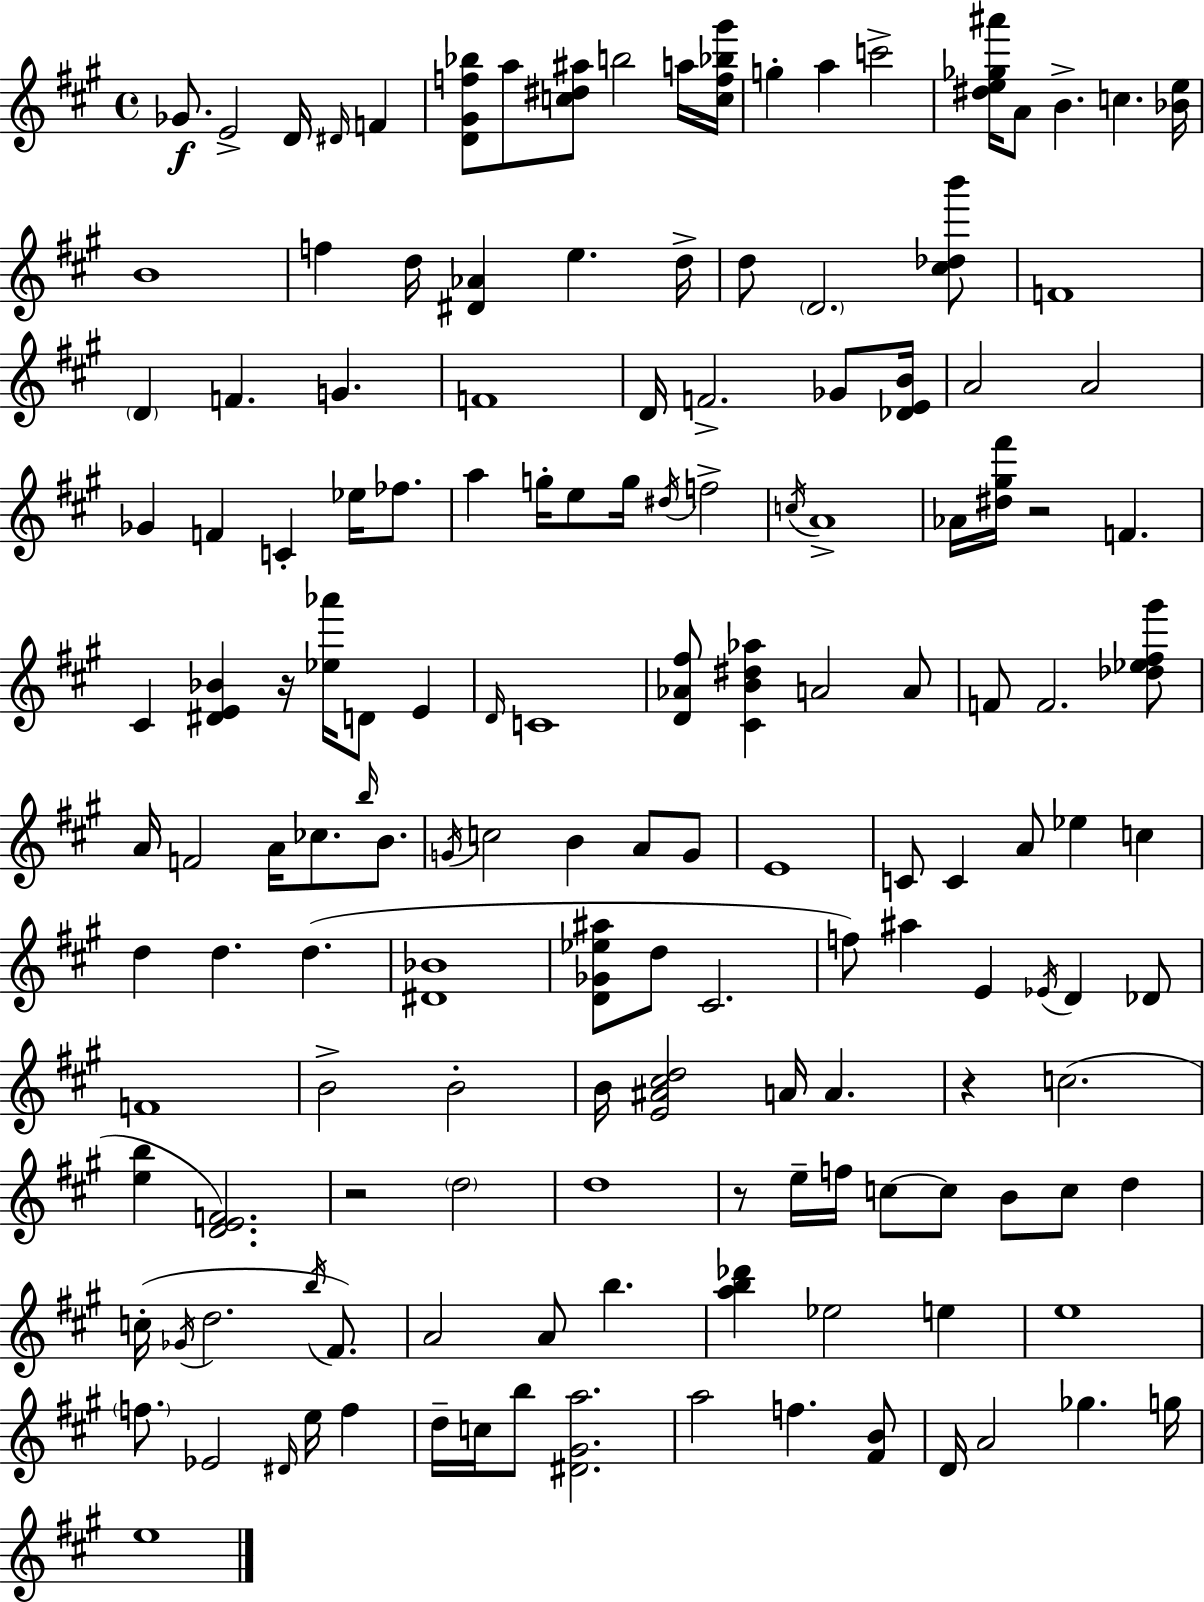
{
  \clef treble
  \time 4/4
  \defaultTimeSignature
  \key a \major
  ges'8.\f e'2-> d'16 \grace { dis'16 } f'4 | <d' gis' f'' bes''>8 a''8 <c'' dis'' ais''>8 b''2 a''16 <c'' f'' bes'' gis'''>16 | g''4-. a''4 c'''2-> | <dis'' e'' ges'' ais'''>16 a'8 b'4.-> c''4. <bes' e''>16 | \break b'1 | f''4 d''16 <dis' aes'>4 e''4. d''16-> | d''8 \parenthesize d'2. <cis'' des'' b'''>8 | f'1 | \break \parenthesize d'4 f'4. g'4. | f'1 | d'16 f'2.-> ges'8 <des' e' b'>16 | a'2 a'2 | \break ges'4 f'4 c'4-. ees''16 fes''8. | a''4 g''16-. e''8 g''16 \acciaccatura { dis''16 } f''2-> | \acciaccatura { c''16 } a'1-> | aes'16 <dis'' gis'' fis'''>16 r2 f'4. | \break cis'4 <dis' e' bes'>4 r16 <ees'' aes'''>16 d'8 e'4 | \grace { d'16 } c'1 | <d' aes' fis''>8 <cis' b' dis'' aes''>4 a'2 a'8 | f'8 f'2. <des'' ees'' fis'' gis'''>8 | \break a'16 f'2 a'16 ces''8. \grace { b''16 } b'8. | \acciaccatura { g'16 } c''2 b'4 a'8 g'8 | e'1 | c'8 c'4 a'8 ees''4 c''4 | \break d''4 d''4. d''4.( | <dis' bes'>1 | <d' ges' ees'' ais''>8 d''8 cis'2. | f''8) ais''4 e'4 \acciaccatura { ees'16 } d'4 des'8 | \break f'1 | b'2-> b'2-. | b'16 <e' ais' cis'' d''>2 a'16 a'4. | r4 c''2.( | \break <e'' b''>4 <d' e' f'>2.) | r2 \parenthesize d''2 | d''1 | r8 e''16-- f''16 c''8~ c''8 b'8 c''8 d''4 | \break c''16-.( \acciaccatura { ges'16 } d''2. \acciaccatura { b''16 } fis'8.) | a'2 a'8 b''4. | <a'' b'' des'''>4 ees''2 e''4 | e''1 | \break \parenthesize f''8. ees'2 \grace { dis'16 } e''16 f''4 | d''16-- c''16 b''8 <dis' gis' a''>2. | a''2 f''4. <fis' b'>8 | d'16 a'2 ges''4. g''16 | \break e''1 | \bar "|."
}